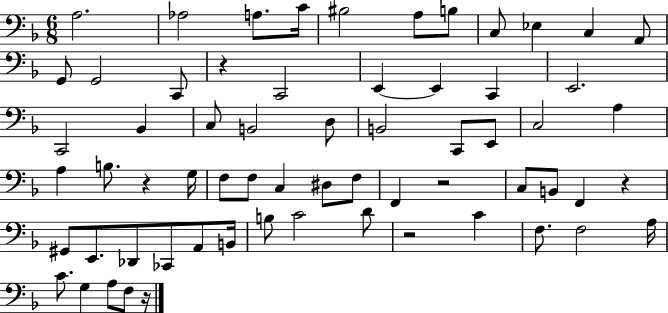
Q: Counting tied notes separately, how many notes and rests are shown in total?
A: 64